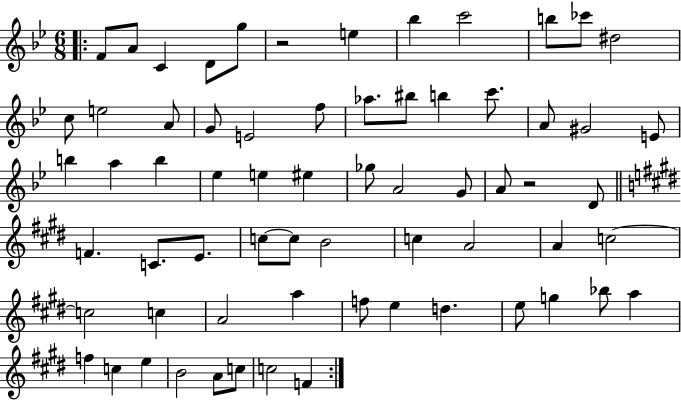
X:1
T:
M:6/8
L:1/8
K:Bb
|: F A C2 D g | z4 =e2 | b2 c'4 | =b _c' ^d4 |
c =e4 A | G =E4 f | _a3/2 ^b =b2 c'3/2 | A ^G4 =E |
=b2 a2 =b2 | e2 =e2 ^e2 | _g A4 =G | A z4 D ||
K:E
=F3 =C3/2 E3/2 | =c- =c B4 | =c2 A4 | A2 =c4- |
=c4 =c2 | A4 a2 | =f e2 =d3 | e =g2 _b a2 |
=f2 =c2 e2 | B4 A =c | =c4 =F2 :|